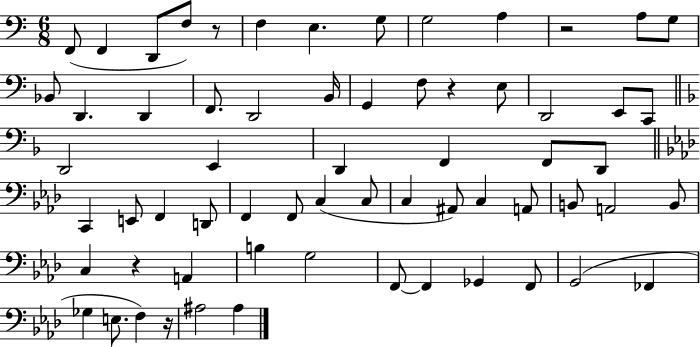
F2/e F2/q D2/e F3/e R/e F3/q E3/q. G3/e G3/h A3/q R/h A3/e G3/e Bb2/e D2/q. D2/q F2/e. D2/h B2/s G2/q F3/e R/q E3/e D2/h E2/e C2/e D2/h E2/q D2/q F2/q F2/e D2/e C2/q E2/e F2/q D2/e F2/q F2/e C3/q C3/e C3/q A#2/e C3/q A2/e B2/e A2/h B2/e C3/q R/q A2/q B3/q G3/h F2/e F2/q Gb2/q F2/e G2/h Fb2/q Gb3/q E3/e. F3/q R/s A#3/h A#3/q